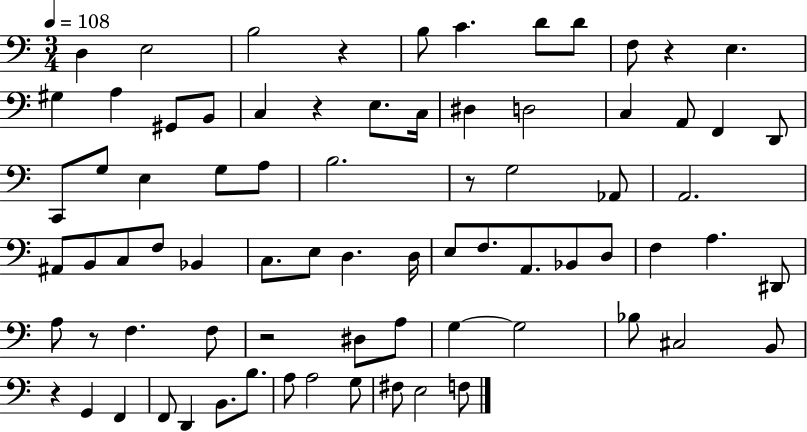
{
  \clef bass
  \numericTimeSignature
  \time 3/4
  \key c \major
  \tempo 4 = 108
  d4 e2 | b2 r4 | b8 c'4. d'8 d'8 | f8 r4 e4. | \break gis4 a4 gis,8 b,8 | c4 r4 e8. c16 | dis4 d2 | c4 a,8 f,4 d,8 | \break c,8 g8 e4 g8 a8 | b2. | r8 g2 aes,8 | a,2. | \break ais,8 b,8 c8 f8 bes,4 | c8. e8 d4. d16 | e8 f8. a,8. bes,8 d8 | f4 a4. dis,8 | \break a8 r8 f4. f8 | r2 dis8 a8 | g4~ g2 | bes8 cis2 b,8 | \break r4 g,4 f,4 | f,8 d,4 b,8. b8. | a8 a2 g8 | fis8 e2 f8 | \break \bar "|."
}